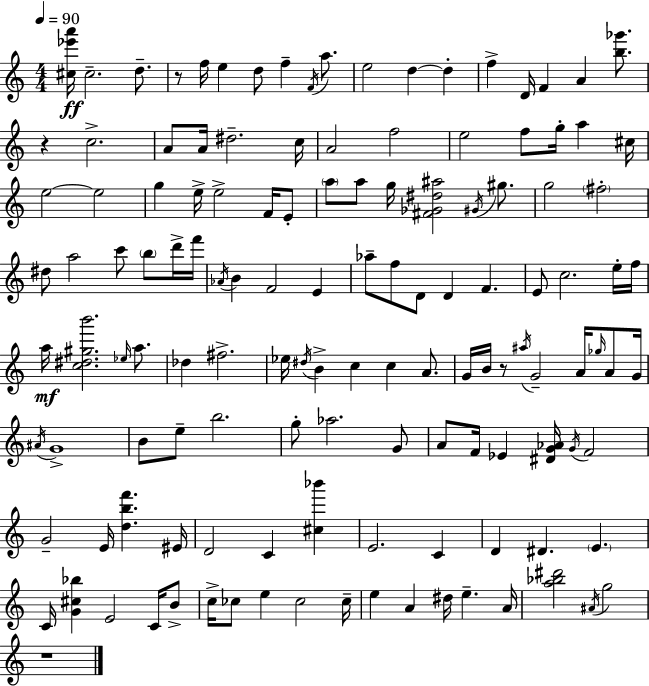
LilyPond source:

{
  \clef treble
  \numericTimeSignature
  \time 4/4
  \key a \minor
  \tempo 4 = 90
  <cis'' ees''' a'''>16\ff cis''2.-- d''8.-- | r8 f''16 e''4 d''8 f''4-- \acciaccatura { f'16 } a''8. | e''2 d''4~ d''4-. | f''4-> d'16 f'4 a'4 <b'' ges'''>8. | \break r4 c''2.-> | a'8 a'16 dis''2.-- c''16 | a'2 f''2 | e''2 f''8 g''16-. a''4 cis''16 | \break e''2~ e''2 | g''4 e''16-> e''2-> f'16 e'8-. | \parenthesize a''8 a''8 g''16 <fis' ges' dis'' ais''>2 \acciaccatura { gis'16 } gis''8. | g''2 \parenthesize fis''2-. | \break dis''8 a''2 c'''8 \parenthesize b''8 d'''16-> f'''16 | \acciaccatura { aes'16 } b'4 f'2 e'4 | aes''8-- f''8 d'8 d'4 f'4. | e'8 c''2. e''16-. f''16 | \break a''16\mf <c'' dis'' gis'' b'''>2. \grace { ees''16 } a''8. | des''4 fis''2.-> | ees''16 \acciaccatura { dis''16 } b'4-> c''4 c''4 a'8. | g'16 b'16 r8 \acciaccatura { ais''16 } g'2-- a'16 \grace { ges''16 } a'8 g'16 | \break \acciaccatura { ais'16 } g'1-> | b'8 e''8-- b''2. | g''8-. aes''2. g'8 | a'8 f'16 ees'4 <dis' g' aes'>16 \acciaccatura { g'16 } f'2 | \break g'2-- e'16 <d'' b'' f'''>4. eis'16 | d'2 c'4 <cis'' bes'''>4 | e'2. c'4 | d'4 dis'4. \parenthesize e'4. | \break c'16 <g' cis'' bes''>4 e'2 c'16 b'8-> | c''16-> ces''8 e''4 ces''2 ces''16-- | e''4 a'4 dis''16 e''4.-- a'16 | <a'' bes'' dis'''>2 \acciaccatura { ais'16 } g''2 | \break r1 | \bar "|."
}